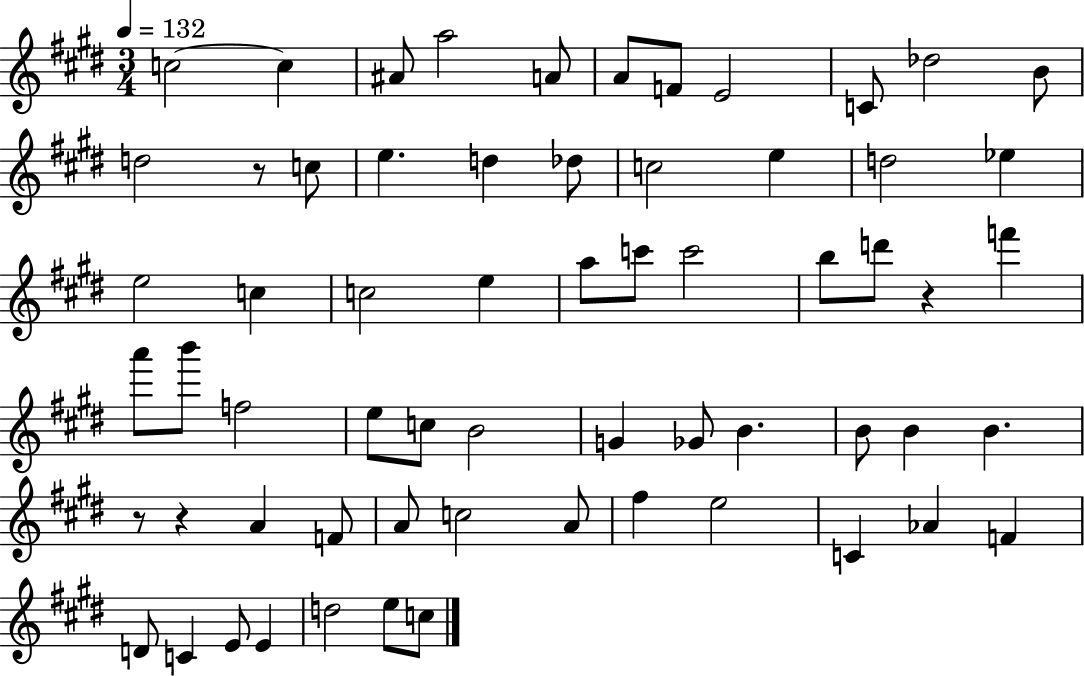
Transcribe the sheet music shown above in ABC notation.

X:1
T:
M:3/4
L:1/8
Q:1/4=132
K:E
=c4- =c2 | ^A =a4 =A | A =F E4 | =C _d4 B |
=d4 z =c | e3 =d2 _d | =c4 e2 | =d4 _e2 |
e4 =c2 | =c4 e2 | a =c' =c'4 | b =d' z2 =f'2 |
a' b' =f4 | e =c B4 | =G2 _G B3 | B B2 B3 |
z z2 A2 =F | A =c4 A | f2 e4 | =C2 _A2 =F2 |
=D =C2 E E2 | =d4 e =c |]